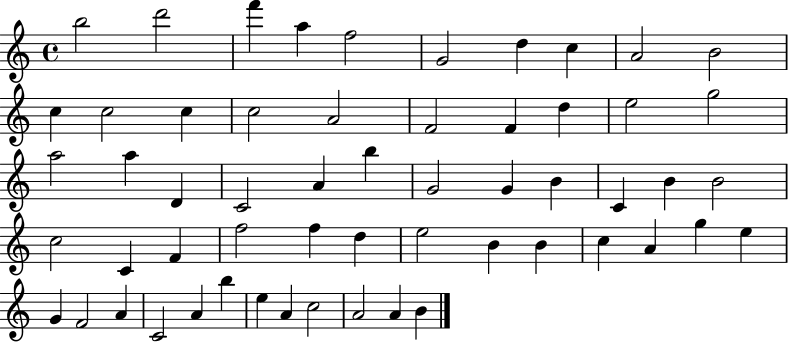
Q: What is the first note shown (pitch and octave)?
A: B5